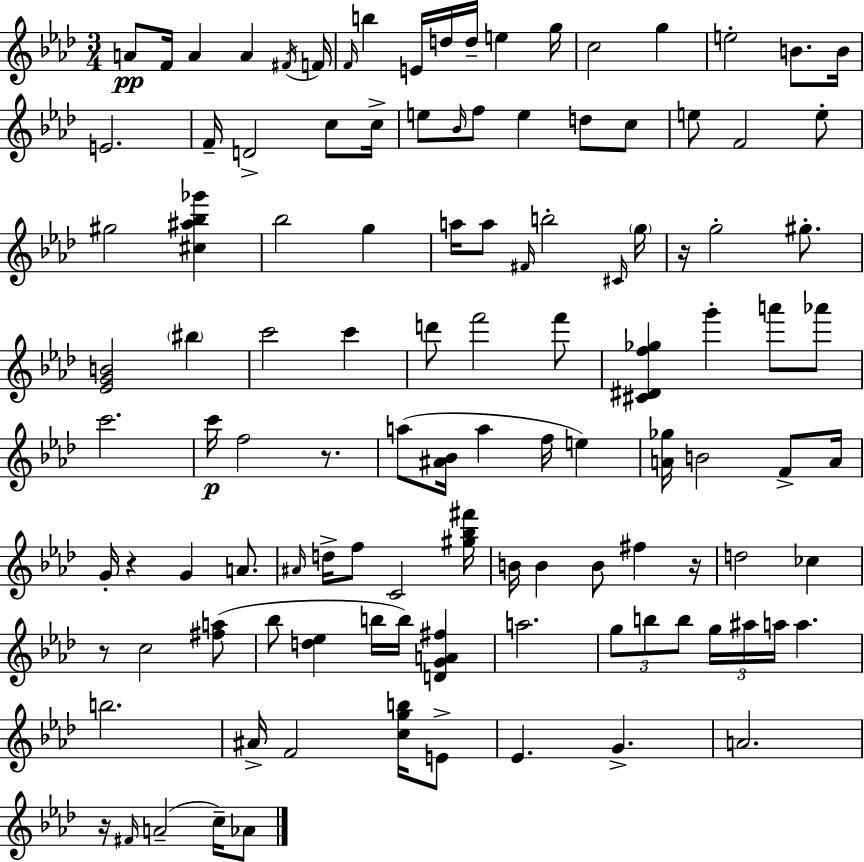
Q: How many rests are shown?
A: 6